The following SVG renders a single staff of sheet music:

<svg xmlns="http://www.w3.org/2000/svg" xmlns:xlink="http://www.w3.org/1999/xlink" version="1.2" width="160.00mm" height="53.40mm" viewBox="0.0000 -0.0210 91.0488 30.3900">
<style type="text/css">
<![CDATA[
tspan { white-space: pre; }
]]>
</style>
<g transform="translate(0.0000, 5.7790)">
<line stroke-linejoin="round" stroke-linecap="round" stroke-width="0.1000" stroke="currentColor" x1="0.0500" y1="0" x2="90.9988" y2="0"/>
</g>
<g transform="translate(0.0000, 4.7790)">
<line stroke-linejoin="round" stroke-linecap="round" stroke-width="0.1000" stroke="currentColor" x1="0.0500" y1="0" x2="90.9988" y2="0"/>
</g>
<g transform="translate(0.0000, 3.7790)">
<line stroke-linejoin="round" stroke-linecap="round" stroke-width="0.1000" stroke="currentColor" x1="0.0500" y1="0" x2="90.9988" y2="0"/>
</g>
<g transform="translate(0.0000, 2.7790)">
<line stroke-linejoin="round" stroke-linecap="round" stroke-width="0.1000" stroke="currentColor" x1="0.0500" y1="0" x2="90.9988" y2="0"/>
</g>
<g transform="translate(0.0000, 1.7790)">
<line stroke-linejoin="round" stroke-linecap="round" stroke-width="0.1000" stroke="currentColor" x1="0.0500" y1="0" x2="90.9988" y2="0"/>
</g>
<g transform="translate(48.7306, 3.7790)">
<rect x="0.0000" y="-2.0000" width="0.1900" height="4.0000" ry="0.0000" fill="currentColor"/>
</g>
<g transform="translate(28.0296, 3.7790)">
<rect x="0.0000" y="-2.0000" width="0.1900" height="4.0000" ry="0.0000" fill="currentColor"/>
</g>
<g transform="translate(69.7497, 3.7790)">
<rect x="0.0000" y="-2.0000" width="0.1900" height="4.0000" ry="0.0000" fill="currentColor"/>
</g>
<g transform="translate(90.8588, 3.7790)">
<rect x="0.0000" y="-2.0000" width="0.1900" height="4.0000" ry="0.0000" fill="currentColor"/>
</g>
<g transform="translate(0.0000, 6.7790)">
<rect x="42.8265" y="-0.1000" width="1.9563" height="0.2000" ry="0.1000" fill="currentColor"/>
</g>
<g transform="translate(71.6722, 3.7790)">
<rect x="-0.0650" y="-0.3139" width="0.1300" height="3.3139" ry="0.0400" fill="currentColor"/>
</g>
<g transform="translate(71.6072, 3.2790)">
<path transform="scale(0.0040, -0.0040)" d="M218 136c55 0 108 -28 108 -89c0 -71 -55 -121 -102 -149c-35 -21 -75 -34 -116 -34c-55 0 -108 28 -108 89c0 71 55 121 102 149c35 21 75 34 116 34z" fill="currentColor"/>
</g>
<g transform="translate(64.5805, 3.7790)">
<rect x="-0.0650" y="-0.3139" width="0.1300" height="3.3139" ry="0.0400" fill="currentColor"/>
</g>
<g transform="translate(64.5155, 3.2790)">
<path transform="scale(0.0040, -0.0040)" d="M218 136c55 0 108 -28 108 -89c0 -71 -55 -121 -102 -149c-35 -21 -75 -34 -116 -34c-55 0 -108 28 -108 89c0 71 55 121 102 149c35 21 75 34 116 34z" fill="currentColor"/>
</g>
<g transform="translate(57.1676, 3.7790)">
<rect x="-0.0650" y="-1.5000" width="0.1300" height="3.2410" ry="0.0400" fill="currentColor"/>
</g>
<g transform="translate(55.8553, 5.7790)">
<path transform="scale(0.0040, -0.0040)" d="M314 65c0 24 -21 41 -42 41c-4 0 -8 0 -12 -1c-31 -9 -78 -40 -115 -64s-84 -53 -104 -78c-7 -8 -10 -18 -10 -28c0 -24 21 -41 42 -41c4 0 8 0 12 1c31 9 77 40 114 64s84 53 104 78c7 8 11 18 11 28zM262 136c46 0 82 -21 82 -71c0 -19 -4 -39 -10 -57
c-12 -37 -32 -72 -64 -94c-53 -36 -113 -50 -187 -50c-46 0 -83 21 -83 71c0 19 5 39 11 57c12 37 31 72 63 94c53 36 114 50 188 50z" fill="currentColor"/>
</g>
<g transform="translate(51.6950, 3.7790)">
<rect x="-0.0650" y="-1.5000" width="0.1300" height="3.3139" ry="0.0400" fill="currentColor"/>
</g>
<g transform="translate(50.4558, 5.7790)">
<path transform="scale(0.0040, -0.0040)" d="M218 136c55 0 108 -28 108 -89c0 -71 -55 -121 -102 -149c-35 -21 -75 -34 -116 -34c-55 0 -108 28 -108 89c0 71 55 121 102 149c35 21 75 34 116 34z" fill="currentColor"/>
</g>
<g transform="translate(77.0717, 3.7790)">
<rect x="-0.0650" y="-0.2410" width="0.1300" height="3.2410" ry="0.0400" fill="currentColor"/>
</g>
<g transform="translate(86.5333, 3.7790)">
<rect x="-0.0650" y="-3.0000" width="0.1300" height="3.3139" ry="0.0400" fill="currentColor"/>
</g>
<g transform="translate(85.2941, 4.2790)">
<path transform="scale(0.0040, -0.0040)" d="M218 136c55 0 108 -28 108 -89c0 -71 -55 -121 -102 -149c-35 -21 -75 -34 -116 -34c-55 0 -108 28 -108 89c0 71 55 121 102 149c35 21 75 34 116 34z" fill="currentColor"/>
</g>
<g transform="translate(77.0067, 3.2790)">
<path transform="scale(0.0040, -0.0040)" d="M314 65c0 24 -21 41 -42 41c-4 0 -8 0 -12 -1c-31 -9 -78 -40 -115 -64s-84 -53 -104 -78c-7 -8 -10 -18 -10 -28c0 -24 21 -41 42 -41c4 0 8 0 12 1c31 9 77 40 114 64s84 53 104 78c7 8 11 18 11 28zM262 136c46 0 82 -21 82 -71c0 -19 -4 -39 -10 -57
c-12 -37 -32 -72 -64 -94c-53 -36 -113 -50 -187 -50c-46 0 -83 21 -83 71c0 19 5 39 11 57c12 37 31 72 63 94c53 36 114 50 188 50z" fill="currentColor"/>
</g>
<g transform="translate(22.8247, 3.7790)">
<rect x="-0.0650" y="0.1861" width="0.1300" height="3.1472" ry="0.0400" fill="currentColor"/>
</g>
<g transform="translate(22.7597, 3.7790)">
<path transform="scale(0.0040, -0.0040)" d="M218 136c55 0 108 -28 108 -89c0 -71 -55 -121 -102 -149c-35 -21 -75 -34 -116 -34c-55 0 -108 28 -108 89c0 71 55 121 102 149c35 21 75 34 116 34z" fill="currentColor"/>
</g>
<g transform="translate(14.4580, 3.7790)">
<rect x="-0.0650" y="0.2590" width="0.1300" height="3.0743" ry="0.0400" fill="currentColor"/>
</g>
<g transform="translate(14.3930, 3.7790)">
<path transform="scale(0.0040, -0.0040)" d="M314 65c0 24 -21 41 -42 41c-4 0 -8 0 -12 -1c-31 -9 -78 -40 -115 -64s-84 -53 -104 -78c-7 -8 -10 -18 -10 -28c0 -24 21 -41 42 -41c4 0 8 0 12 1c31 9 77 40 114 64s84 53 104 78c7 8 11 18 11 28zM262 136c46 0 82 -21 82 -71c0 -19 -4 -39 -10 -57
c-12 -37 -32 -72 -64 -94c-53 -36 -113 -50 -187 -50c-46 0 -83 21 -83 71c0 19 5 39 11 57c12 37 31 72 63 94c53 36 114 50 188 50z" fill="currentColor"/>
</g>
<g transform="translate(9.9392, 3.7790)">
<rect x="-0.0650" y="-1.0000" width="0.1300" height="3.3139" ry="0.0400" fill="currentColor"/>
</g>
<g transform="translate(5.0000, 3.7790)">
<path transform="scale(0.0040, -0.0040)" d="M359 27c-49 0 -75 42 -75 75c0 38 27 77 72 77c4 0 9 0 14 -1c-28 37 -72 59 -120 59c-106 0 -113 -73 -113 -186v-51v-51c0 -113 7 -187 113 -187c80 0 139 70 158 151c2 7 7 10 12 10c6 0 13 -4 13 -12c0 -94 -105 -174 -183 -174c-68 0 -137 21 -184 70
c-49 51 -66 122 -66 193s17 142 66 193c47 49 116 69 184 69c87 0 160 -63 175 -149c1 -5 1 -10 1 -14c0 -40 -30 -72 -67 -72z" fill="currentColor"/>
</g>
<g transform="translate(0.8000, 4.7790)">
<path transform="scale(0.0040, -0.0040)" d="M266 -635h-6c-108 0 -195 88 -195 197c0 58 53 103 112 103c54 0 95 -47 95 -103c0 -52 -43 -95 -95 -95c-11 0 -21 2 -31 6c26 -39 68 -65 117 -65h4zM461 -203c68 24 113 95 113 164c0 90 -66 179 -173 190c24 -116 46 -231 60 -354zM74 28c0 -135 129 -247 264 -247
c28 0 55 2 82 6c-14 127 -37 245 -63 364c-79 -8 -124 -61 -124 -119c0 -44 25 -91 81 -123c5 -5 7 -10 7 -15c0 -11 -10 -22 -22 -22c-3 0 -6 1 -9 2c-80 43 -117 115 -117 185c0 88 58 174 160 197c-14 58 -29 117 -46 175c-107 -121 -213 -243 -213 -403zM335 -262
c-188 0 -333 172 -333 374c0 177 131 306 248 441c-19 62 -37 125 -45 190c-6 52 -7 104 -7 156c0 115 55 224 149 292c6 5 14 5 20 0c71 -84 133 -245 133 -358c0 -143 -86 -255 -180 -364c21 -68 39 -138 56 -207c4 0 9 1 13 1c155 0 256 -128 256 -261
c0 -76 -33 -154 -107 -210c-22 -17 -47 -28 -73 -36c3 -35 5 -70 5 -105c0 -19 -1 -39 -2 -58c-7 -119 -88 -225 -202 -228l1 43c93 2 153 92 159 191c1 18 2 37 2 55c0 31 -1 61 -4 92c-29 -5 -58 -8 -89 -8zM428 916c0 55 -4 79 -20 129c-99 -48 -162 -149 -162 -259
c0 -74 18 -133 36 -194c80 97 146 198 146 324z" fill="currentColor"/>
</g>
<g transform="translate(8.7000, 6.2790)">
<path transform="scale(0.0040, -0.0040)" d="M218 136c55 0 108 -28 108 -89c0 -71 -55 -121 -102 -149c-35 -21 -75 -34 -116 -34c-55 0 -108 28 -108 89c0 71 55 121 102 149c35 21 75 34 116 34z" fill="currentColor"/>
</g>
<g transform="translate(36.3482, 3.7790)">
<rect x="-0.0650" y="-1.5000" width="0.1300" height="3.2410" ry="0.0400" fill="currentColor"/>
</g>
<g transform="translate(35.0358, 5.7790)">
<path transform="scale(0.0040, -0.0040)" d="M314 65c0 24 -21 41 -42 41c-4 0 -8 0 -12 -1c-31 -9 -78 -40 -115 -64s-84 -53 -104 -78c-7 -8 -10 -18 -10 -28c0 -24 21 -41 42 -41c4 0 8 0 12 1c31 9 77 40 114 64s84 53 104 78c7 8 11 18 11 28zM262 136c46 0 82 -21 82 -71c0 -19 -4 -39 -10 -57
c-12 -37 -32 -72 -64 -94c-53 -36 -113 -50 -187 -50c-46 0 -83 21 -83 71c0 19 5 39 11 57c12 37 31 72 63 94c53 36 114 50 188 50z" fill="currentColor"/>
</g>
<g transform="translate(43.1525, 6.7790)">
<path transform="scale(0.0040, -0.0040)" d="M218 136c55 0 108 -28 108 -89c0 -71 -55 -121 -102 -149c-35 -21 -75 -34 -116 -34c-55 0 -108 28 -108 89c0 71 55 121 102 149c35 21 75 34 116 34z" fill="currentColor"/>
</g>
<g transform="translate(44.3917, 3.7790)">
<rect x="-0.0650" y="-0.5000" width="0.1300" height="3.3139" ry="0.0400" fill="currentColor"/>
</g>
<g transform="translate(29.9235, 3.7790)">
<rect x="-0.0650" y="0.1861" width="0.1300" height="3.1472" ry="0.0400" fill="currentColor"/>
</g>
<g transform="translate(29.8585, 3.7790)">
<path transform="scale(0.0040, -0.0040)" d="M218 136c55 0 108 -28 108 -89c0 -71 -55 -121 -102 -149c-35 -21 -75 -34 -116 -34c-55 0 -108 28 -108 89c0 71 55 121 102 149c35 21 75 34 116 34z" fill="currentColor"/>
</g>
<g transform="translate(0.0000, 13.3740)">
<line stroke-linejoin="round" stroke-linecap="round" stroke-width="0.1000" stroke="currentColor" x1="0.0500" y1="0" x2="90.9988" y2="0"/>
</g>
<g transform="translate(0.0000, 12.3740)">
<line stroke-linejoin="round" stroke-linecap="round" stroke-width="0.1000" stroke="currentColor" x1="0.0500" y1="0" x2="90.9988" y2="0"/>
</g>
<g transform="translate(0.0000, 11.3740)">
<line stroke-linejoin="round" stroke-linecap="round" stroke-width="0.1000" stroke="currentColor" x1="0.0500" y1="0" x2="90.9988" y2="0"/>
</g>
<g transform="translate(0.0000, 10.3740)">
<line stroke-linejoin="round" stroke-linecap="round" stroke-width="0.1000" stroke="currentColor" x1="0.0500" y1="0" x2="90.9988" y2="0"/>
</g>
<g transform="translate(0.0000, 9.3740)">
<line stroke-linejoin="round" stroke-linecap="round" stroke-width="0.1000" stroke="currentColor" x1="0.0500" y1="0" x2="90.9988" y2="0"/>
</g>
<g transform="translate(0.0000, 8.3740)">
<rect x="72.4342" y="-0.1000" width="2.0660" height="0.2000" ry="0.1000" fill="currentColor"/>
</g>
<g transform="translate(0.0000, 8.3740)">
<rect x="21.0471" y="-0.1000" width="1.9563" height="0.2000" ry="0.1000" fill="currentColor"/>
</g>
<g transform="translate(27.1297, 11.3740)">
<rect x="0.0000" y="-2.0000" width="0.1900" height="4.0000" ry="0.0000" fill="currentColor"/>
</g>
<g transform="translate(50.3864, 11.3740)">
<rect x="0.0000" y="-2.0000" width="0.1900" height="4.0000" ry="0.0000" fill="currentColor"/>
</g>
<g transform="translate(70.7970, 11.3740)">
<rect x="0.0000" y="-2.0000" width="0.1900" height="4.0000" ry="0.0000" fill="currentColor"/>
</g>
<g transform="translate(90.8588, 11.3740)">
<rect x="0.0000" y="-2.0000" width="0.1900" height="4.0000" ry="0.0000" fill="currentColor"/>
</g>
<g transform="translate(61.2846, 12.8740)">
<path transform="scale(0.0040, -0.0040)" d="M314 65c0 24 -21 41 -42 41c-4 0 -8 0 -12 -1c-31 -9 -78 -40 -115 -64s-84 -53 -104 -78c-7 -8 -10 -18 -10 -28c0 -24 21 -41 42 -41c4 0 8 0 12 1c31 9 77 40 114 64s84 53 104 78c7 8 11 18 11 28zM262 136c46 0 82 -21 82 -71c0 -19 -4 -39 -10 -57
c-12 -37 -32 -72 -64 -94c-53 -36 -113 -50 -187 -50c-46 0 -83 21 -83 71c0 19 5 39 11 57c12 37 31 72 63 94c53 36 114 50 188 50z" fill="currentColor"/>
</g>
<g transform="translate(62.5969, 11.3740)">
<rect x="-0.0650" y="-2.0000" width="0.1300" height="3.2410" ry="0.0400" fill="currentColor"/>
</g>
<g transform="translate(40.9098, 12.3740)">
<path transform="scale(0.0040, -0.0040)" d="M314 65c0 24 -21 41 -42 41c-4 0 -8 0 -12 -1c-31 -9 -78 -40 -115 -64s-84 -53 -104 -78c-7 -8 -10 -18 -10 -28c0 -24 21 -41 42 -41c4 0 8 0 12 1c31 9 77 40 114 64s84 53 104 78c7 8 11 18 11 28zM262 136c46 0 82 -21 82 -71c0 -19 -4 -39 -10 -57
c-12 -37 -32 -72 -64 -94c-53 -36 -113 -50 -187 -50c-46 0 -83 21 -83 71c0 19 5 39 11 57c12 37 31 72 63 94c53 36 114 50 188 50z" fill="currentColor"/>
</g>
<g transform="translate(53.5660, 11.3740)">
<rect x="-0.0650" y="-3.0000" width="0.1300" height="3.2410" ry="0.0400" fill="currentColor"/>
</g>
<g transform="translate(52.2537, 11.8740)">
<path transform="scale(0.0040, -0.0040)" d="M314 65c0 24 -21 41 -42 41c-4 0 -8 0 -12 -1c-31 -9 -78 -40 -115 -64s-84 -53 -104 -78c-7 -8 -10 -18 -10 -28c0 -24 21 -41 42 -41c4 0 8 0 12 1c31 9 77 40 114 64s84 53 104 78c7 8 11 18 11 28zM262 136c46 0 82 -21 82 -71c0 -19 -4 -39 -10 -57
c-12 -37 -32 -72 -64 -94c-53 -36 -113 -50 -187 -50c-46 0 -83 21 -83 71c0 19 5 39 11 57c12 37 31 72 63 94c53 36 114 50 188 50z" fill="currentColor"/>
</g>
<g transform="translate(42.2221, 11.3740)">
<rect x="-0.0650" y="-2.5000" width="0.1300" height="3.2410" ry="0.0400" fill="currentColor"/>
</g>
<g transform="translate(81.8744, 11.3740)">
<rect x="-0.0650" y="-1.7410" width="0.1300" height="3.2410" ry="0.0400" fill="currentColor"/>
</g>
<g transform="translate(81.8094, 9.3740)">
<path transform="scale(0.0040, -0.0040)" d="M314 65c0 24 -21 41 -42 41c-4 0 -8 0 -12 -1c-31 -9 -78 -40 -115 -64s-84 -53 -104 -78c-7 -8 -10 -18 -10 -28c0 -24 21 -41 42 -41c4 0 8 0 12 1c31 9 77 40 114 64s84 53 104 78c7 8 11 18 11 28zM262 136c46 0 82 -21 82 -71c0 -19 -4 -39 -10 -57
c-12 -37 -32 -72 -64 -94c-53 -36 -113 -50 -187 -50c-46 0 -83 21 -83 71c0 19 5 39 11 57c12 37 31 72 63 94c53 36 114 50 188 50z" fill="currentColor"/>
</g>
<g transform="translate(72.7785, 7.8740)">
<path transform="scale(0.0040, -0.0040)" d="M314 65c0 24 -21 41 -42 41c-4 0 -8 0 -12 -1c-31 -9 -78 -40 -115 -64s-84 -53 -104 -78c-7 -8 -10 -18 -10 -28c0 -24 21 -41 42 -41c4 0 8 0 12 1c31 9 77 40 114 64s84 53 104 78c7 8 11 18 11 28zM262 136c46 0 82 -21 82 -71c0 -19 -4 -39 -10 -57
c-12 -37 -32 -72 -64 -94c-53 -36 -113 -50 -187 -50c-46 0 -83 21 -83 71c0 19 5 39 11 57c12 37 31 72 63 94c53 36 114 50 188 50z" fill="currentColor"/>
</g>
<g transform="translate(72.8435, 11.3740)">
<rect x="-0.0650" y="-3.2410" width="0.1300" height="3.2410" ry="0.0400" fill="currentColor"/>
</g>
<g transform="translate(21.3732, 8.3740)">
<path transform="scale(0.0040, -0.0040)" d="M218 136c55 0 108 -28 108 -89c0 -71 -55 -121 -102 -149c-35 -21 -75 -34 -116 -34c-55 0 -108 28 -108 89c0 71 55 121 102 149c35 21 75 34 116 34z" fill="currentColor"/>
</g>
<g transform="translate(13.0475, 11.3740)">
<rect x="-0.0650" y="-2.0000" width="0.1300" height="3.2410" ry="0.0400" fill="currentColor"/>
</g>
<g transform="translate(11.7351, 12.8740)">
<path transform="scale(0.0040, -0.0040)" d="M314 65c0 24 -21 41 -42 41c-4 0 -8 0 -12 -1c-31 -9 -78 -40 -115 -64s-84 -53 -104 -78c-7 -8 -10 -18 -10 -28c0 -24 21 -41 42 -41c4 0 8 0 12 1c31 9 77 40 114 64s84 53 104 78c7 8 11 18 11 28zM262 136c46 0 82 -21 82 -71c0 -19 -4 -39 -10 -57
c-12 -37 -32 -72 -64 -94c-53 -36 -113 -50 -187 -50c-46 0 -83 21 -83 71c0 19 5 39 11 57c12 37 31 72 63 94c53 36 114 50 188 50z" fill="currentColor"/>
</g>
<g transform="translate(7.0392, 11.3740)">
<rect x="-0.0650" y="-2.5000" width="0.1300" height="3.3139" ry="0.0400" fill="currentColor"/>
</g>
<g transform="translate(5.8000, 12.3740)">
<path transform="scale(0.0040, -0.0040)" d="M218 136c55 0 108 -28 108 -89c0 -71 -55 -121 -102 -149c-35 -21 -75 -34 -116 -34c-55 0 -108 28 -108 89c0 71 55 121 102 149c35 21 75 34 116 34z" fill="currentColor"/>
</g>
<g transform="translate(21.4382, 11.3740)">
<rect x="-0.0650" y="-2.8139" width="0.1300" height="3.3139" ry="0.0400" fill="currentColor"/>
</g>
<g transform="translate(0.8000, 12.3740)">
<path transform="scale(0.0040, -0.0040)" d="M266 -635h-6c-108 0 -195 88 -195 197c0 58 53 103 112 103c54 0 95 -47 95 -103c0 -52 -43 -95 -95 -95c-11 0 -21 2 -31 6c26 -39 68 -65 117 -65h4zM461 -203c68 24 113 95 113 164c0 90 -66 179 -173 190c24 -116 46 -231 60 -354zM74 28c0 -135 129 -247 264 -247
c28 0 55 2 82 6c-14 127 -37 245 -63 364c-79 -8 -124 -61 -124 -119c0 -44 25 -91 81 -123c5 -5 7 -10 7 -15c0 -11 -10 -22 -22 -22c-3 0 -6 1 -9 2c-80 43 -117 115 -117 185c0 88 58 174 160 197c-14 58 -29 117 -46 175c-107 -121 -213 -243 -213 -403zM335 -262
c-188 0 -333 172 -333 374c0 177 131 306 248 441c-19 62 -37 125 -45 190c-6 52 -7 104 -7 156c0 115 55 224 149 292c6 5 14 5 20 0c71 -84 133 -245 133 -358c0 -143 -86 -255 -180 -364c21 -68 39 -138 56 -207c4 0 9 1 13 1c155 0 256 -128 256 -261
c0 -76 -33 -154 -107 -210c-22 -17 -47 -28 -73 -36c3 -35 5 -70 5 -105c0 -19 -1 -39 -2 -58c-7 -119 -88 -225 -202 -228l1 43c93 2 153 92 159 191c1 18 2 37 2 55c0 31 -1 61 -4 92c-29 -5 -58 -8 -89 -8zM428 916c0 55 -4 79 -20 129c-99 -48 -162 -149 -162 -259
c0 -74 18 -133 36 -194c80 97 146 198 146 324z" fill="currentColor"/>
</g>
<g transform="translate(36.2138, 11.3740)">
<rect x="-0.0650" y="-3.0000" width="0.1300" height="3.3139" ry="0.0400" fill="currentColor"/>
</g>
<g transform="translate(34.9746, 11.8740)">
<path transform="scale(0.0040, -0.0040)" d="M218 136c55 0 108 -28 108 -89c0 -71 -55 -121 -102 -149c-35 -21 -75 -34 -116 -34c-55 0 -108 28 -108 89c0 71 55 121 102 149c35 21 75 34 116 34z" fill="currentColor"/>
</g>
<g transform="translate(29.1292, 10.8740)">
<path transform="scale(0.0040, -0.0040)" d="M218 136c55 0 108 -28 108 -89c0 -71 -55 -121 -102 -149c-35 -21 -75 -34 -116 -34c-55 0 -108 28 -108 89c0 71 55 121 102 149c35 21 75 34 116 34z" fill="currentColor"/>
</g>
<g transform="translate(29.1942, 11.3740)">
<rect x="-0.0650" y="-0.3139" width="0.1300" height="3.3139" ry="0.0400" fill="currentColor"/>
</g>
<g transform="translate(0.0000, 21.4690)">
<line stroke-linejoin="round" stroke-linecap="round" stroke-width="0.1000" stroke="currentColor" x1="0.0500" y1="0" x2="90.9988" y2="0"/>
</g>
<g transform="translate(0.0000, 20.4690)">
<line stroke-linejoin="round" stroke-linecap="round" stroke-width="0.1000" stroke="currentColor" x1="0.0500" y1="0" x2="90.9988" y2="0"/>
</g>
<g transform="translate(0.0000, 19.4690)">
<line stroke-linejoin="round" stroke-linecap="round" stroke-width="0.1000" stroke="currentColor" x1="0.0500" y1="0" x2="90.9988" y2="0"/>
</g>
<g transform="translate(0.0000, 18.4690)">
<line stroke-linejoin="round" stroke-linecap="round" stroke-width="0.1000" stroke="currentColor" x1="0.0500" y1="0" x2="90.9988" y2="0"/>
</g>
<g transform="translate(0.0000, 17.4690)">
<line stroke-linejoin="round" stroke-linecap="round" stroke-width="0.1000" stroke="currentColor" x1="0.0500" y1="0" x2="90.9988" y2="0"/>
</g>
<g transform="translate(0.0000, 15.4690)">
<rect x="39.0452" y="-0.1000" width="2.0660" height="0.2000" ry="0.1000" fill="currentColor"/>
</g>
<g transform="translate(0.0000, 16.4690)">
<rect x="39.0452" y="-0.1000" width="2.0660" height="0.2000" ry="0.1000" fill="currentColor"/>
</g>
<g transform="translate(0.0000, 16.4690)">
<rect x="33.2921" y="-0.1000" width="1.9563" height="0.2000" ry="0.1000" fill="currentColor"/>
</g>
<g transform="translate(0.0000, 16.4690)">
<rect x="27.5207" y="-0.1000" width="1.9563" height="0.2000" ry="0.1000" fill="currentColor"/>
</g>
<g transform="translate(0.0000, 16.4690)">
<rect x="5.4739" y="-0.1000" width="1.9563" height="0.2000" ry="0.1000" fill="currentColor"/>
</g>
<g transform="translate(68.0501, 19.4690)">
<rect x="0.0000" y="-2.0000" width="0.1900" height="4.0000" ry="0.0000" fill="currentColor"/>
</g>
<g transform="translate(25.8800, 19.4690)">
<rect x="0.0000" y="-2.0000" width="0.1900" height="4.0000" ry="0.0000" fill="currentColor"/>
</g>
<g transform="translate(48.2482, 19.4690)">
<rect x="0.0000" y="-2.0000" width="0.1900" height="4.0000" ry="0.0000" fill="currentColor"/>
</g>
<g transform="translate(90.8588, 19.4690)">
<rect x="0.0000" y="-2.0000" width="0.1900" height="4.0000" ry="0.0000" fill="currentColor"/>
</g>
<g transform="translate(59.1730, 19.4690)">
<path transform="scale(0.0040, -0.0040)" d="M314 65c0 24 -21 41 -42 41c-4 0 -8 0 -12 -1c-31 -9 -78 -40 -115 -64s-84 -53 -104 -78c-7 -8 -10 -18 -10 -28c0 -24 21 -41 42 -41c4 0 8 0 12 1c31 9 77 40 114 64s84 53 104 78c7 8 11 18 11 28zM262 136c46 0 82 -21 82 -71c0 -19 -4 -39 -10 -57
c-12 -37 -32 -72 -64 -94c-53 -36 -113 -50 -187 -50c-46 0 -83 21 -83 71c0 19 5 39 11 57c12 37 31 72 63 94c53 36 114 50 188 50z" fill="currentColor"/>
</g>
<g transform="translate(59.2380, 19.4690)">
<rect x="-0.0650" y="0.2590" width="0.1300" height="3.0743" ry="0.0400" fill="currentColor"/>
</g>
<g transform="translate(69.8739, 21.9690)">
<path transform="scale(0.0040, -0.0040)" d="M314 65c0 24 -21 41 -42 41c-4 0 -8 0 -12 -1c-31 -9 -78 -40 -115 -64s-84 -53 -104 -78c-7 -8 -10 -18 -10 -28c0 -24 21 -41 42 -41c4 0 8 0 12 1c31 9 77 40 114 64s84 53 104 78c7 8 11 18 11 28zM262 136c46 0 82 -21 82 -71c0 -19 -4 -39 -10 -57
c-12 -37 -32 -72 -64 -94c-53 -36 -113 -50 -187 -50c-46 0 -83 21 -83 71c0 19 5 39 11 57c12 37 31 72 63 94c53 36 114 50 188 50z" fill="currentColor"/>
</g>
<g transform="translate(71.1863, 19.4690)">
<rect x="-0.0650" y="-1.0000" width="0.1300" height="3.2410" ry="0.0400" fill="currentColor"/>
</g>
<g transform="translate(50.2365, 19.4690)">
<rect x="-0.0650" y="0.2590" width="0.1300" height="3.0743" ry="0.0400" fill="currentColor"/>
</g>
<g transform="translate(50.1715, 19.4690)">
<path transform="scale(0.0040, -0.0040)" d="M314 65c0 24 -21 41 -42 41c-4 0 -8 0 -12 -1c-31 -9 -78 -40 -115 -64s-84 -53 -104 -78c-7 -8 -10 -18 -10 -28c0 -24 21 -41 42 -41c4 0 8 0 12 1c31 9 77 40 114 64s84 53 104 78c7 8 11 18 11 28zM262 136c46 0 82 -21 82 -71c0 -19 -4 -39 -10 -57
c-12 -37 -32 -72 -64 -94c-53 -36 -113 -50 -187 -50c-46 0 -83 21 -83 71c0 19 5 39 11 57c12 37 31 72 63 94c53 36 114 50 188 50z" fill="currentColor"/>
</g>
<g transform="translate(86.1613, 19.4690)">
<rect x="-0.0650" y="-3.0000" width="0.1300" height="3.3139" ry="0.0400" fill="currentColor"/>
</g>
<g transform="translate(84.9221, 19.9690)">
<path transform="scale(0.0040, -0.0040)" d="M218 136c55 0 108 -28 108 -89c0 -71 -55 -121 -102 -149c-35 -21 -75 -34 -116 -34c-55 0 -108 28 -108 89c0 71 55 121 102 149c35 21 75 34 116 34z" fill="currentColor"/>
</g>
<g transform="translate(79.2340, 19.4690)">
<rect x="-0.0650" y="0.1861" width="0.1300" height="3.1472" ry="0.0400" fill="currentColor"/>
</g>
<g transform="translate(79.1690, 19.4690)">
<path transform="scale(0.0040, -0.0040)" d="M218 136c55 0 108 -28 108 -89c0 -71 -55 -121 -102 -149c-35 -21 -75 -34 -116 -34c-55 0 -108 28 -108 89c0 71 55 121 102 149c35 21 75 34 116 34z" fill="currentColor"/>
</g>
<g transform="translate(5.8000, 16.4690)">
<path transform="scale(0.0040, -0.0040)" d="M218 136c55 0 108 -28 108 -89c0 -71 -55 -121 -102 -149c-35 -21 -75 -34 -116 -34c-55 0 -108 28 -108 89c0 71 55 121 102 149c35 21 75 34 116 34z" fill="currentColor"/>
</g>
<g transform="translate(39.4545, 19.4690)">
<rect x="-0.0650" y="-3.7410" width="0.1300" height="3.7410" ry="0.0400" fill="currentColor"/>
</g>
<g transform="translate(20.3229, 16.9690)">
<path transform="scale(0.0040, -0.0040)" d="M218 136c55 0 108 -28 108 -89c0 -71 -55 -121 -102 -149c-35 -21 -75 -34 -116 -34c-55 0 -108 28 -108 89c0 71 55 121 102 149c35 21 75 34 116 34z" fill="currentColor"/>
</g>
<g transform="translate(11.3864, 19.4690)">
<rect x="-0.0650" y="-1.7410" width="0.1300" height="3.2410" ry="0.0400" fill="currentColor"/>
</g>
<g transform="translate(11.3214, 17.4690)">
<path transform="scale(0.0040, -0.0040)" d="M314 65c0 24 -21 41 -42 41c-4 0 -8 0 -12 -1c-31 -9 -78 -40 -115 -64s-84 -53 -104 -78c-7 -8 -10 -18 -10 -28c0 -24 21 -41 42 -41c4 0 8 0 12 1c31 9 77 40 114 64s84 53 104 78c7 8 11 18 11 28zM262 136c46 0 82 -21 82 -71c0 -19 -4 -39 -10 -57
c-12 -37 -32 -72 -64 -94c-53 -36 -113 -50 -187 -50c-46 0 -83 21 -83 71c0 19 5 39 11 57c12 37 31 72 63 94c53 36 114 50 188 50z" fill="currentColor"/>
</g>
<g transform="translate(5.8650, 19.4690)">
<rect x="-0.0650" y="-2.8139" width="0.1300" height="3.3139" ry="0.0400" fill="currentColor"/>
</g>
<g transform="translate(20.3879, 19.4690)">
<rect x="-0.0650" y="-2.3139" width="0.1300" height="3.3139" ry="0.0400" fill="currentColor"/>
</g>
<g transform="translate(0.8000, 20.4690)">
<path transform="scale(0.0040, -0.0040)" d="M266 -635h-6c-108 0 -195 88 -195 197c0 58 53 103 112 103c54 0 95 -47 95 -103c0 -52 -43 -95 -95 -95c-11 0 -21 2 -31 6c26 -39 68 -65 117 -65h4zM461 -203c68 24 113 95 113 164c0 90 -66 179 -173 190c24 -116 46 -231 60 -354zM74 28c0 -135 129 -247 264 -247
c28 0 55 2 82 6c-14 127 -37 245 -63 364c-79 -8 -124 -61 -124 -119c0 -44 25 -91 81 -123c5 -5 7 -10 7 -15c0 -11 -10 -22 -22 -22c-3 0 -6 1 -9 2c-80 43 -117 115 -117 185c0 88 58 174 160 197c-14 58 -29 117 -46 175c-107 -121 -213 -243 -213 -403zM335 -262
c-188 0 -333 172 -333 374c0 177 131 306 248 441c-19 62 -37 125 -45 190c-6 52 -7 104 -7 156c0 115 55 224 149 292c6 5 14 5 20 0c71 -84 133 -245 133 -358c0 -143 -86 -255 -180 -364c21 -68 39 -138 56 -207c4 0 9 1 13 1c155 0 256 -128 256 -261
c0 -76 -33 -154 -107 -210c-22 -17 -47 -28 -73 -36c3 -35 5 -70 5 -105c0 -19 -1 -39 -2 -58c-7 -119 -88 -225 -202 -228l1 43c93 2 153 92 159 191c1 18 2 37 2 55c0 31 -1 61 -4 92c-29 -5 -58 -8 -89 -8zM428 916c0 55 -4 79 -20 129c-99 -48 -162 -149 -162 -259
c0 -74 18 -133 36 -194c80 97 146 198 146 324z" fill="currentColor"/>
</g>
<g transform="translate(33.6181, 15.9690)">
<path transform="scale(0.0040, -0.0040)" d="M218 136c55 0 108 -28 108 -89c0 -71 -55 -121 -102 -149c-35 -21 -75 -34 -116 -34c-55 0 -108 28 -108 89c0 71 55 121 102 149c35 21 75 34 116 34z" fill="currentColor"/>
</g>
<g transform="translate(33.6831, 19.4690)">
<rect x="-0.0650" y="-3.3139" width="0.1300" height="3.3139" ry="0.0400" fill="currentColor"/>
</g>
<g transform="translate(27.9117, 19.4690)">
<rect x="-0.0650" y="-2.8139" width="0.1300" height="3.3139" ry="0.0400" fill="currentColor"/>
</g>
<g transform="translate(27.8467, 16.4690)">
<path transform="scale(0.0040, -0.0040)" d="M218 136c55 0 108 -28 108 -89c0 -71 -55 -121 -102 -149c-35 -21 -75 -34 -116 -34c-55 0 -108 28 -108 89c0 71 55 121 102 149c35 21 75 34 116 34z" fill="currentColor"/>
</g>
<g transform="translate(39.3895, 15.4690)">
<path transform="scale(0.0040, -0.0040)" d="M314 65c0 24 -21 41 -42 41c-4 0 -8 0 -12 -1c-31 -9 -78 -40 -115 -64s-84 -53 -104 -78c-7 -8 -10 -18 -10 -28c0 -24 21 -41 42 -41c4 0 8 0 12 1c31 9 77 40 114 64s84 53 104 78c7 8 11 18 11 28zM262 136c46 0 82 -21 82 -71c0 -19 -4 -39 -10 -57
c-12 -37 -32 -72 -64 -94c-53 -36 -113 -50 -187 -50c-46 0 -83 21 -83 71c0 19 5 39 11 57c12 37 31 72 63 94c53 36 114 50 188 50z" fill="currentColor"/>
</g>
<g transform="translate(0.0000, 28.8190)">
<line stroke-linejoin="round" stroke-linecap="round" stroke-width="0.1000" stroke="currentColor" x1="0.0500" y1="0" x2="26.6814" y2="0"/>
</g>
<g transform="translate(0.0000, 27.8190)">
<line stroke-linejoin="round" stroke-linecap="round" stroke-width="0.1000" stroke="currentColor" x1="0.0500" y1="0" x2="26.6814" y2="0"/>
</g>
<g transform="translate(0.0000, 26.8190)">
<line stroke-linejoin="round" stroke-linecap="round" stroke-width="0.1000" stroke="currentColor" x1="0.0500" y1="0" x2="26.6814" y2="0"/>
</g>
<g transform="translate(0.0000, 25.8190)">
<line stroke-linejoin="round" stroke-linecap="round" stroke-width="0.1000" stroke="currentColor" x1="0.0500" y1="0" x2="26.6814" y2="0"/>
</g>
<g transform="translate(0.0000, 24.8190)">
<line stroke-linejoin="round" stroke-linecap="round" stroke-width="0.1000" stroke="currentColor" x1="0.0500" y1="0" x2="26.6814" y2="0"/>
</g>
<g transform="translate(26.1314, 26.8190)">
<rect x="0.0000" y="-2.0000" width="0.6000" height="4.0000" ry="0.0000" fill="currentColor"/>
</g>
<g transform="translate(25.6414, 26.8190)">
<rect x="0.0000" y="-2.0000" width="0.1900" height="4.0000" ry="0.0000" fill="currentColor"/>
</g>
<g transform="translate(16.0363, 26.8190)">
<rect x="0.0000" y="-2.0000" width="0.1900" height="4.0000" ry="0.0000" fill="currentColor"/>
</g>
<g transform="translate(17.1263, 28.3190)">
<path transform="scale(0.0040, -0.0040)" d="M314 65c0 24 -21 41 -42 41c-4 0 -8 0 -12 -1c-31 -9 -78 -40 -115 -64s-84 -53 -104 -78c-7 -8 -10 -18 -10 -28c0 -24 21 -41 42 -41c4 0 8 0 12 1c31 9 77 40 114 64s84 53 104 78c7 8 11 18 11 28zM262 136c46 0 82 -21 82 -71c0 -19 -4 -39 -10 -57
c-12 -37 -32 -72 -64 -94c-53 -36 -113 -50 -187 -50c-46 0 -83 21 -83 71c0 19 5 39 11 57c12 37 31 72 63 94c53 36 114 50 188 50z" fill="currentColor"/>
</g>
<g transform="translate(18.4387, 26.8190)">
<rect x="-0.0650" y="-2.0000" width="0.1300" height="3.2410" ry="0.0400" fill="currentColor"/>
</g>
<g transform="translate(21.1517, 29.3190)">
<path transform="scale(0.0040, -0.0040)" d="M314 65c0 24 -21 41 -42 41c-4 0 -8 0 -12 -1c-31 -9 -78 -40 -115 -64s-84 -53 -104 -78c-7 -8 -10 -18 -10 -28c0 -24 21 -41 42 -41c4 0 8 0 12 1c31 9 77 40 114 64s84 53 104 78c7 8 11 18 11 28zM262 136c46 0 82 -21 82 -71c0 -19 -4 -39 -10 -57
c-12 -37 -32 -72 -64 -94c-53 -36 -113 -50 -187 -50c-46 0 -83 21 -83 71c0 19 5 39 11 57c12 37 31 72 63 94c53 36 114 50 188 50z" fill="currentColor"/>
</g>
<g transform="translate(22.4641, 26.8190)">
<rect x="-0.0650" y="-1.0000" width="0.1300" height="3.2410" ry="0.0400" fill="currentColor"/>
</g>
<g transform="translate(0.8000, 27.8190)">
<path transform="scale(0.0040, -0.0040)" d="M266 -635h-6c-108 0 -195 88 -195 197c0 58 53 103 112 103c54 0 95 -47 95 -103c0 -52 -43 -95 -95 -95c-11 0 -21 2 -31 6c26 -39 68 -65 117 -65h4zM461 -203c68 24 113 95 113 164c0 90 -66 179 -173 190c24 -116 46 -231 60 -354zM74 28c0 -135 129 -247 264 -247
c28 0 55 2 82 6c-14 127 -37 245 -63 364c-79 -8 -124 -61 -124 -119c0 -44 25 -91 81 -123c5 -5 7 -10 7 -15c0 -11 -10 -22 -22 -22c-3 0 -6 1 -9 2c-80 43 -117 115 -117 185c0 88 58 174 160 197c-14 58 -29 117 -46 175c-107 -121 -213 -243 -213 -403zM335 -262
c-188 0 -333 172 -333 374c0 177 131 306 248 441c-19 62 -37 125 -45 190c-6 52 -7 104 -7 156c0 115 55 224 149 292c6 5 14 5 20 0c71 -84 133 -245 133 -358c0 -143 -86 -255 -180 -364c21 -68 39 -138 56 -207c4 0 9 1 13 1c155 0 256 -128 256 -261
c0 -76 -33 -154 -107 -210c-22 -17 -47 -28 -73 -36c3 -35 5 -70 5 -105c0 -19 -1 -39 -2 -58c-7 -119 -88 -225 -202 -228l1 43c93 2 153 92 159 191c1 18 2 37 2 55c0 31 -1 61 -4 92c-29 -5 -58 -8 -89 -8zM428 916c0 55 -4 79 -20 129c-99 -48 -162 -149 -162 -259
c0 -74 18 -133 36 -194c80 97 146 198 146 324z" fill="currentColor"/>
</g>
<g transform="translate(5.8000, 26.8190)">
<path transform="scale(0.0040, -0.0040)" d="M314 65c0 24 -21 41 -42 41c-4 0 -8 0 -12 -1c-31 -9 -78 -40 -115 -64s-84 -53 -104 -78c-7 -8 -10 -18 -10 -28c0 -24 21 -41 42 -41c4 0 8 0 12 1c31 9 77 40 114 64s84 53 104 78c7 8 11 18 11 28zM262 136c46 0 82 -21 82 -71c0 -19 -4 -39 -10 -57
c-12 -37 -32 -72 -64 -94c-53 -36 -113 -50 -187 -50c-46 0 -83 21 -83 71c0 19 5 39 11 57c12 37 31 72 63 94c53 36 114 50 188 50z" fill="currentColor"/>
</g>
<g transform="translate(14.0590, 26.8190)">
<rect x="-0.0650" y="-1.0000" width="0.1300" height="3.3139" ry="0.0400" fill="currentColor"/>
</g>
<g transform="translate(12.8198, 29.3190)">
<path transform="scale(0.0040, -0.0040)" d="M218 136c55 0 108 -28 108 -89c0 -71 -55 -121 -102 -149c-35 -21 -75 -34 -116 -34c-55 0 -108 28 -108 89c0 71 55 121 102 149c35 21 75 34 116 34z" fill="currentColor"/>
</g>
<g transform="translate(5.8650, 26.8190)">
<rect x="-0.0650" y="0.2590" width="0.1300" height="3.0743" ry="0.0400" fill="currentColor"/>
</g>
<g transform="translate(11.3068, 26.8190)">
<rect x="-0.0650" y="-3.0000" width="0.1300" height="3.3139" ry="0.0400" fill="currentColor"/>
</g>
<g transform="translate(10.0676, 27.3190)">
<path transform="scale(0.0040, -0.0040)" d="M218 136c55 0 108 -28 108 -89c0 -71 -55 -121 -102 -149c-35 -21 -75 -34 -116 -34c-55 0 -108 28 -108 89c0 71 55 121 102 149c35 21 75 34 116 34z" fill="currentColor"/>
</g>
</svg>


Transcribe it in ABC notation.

X:1
T:
M:C
L:1/8
K:C
D2 B4 B2 | B2 E4 C2 | E2 E4 c2 | c2 c4 A2 |
G2 F4 a2 | c2 A2 G4 | A4 F4 | b4 f4 |
a2 f4 g2 | a2 b2 c'4 | B4 B4 | D4 B2 A2 |
B4 A2 D2 | F4 D4 |]